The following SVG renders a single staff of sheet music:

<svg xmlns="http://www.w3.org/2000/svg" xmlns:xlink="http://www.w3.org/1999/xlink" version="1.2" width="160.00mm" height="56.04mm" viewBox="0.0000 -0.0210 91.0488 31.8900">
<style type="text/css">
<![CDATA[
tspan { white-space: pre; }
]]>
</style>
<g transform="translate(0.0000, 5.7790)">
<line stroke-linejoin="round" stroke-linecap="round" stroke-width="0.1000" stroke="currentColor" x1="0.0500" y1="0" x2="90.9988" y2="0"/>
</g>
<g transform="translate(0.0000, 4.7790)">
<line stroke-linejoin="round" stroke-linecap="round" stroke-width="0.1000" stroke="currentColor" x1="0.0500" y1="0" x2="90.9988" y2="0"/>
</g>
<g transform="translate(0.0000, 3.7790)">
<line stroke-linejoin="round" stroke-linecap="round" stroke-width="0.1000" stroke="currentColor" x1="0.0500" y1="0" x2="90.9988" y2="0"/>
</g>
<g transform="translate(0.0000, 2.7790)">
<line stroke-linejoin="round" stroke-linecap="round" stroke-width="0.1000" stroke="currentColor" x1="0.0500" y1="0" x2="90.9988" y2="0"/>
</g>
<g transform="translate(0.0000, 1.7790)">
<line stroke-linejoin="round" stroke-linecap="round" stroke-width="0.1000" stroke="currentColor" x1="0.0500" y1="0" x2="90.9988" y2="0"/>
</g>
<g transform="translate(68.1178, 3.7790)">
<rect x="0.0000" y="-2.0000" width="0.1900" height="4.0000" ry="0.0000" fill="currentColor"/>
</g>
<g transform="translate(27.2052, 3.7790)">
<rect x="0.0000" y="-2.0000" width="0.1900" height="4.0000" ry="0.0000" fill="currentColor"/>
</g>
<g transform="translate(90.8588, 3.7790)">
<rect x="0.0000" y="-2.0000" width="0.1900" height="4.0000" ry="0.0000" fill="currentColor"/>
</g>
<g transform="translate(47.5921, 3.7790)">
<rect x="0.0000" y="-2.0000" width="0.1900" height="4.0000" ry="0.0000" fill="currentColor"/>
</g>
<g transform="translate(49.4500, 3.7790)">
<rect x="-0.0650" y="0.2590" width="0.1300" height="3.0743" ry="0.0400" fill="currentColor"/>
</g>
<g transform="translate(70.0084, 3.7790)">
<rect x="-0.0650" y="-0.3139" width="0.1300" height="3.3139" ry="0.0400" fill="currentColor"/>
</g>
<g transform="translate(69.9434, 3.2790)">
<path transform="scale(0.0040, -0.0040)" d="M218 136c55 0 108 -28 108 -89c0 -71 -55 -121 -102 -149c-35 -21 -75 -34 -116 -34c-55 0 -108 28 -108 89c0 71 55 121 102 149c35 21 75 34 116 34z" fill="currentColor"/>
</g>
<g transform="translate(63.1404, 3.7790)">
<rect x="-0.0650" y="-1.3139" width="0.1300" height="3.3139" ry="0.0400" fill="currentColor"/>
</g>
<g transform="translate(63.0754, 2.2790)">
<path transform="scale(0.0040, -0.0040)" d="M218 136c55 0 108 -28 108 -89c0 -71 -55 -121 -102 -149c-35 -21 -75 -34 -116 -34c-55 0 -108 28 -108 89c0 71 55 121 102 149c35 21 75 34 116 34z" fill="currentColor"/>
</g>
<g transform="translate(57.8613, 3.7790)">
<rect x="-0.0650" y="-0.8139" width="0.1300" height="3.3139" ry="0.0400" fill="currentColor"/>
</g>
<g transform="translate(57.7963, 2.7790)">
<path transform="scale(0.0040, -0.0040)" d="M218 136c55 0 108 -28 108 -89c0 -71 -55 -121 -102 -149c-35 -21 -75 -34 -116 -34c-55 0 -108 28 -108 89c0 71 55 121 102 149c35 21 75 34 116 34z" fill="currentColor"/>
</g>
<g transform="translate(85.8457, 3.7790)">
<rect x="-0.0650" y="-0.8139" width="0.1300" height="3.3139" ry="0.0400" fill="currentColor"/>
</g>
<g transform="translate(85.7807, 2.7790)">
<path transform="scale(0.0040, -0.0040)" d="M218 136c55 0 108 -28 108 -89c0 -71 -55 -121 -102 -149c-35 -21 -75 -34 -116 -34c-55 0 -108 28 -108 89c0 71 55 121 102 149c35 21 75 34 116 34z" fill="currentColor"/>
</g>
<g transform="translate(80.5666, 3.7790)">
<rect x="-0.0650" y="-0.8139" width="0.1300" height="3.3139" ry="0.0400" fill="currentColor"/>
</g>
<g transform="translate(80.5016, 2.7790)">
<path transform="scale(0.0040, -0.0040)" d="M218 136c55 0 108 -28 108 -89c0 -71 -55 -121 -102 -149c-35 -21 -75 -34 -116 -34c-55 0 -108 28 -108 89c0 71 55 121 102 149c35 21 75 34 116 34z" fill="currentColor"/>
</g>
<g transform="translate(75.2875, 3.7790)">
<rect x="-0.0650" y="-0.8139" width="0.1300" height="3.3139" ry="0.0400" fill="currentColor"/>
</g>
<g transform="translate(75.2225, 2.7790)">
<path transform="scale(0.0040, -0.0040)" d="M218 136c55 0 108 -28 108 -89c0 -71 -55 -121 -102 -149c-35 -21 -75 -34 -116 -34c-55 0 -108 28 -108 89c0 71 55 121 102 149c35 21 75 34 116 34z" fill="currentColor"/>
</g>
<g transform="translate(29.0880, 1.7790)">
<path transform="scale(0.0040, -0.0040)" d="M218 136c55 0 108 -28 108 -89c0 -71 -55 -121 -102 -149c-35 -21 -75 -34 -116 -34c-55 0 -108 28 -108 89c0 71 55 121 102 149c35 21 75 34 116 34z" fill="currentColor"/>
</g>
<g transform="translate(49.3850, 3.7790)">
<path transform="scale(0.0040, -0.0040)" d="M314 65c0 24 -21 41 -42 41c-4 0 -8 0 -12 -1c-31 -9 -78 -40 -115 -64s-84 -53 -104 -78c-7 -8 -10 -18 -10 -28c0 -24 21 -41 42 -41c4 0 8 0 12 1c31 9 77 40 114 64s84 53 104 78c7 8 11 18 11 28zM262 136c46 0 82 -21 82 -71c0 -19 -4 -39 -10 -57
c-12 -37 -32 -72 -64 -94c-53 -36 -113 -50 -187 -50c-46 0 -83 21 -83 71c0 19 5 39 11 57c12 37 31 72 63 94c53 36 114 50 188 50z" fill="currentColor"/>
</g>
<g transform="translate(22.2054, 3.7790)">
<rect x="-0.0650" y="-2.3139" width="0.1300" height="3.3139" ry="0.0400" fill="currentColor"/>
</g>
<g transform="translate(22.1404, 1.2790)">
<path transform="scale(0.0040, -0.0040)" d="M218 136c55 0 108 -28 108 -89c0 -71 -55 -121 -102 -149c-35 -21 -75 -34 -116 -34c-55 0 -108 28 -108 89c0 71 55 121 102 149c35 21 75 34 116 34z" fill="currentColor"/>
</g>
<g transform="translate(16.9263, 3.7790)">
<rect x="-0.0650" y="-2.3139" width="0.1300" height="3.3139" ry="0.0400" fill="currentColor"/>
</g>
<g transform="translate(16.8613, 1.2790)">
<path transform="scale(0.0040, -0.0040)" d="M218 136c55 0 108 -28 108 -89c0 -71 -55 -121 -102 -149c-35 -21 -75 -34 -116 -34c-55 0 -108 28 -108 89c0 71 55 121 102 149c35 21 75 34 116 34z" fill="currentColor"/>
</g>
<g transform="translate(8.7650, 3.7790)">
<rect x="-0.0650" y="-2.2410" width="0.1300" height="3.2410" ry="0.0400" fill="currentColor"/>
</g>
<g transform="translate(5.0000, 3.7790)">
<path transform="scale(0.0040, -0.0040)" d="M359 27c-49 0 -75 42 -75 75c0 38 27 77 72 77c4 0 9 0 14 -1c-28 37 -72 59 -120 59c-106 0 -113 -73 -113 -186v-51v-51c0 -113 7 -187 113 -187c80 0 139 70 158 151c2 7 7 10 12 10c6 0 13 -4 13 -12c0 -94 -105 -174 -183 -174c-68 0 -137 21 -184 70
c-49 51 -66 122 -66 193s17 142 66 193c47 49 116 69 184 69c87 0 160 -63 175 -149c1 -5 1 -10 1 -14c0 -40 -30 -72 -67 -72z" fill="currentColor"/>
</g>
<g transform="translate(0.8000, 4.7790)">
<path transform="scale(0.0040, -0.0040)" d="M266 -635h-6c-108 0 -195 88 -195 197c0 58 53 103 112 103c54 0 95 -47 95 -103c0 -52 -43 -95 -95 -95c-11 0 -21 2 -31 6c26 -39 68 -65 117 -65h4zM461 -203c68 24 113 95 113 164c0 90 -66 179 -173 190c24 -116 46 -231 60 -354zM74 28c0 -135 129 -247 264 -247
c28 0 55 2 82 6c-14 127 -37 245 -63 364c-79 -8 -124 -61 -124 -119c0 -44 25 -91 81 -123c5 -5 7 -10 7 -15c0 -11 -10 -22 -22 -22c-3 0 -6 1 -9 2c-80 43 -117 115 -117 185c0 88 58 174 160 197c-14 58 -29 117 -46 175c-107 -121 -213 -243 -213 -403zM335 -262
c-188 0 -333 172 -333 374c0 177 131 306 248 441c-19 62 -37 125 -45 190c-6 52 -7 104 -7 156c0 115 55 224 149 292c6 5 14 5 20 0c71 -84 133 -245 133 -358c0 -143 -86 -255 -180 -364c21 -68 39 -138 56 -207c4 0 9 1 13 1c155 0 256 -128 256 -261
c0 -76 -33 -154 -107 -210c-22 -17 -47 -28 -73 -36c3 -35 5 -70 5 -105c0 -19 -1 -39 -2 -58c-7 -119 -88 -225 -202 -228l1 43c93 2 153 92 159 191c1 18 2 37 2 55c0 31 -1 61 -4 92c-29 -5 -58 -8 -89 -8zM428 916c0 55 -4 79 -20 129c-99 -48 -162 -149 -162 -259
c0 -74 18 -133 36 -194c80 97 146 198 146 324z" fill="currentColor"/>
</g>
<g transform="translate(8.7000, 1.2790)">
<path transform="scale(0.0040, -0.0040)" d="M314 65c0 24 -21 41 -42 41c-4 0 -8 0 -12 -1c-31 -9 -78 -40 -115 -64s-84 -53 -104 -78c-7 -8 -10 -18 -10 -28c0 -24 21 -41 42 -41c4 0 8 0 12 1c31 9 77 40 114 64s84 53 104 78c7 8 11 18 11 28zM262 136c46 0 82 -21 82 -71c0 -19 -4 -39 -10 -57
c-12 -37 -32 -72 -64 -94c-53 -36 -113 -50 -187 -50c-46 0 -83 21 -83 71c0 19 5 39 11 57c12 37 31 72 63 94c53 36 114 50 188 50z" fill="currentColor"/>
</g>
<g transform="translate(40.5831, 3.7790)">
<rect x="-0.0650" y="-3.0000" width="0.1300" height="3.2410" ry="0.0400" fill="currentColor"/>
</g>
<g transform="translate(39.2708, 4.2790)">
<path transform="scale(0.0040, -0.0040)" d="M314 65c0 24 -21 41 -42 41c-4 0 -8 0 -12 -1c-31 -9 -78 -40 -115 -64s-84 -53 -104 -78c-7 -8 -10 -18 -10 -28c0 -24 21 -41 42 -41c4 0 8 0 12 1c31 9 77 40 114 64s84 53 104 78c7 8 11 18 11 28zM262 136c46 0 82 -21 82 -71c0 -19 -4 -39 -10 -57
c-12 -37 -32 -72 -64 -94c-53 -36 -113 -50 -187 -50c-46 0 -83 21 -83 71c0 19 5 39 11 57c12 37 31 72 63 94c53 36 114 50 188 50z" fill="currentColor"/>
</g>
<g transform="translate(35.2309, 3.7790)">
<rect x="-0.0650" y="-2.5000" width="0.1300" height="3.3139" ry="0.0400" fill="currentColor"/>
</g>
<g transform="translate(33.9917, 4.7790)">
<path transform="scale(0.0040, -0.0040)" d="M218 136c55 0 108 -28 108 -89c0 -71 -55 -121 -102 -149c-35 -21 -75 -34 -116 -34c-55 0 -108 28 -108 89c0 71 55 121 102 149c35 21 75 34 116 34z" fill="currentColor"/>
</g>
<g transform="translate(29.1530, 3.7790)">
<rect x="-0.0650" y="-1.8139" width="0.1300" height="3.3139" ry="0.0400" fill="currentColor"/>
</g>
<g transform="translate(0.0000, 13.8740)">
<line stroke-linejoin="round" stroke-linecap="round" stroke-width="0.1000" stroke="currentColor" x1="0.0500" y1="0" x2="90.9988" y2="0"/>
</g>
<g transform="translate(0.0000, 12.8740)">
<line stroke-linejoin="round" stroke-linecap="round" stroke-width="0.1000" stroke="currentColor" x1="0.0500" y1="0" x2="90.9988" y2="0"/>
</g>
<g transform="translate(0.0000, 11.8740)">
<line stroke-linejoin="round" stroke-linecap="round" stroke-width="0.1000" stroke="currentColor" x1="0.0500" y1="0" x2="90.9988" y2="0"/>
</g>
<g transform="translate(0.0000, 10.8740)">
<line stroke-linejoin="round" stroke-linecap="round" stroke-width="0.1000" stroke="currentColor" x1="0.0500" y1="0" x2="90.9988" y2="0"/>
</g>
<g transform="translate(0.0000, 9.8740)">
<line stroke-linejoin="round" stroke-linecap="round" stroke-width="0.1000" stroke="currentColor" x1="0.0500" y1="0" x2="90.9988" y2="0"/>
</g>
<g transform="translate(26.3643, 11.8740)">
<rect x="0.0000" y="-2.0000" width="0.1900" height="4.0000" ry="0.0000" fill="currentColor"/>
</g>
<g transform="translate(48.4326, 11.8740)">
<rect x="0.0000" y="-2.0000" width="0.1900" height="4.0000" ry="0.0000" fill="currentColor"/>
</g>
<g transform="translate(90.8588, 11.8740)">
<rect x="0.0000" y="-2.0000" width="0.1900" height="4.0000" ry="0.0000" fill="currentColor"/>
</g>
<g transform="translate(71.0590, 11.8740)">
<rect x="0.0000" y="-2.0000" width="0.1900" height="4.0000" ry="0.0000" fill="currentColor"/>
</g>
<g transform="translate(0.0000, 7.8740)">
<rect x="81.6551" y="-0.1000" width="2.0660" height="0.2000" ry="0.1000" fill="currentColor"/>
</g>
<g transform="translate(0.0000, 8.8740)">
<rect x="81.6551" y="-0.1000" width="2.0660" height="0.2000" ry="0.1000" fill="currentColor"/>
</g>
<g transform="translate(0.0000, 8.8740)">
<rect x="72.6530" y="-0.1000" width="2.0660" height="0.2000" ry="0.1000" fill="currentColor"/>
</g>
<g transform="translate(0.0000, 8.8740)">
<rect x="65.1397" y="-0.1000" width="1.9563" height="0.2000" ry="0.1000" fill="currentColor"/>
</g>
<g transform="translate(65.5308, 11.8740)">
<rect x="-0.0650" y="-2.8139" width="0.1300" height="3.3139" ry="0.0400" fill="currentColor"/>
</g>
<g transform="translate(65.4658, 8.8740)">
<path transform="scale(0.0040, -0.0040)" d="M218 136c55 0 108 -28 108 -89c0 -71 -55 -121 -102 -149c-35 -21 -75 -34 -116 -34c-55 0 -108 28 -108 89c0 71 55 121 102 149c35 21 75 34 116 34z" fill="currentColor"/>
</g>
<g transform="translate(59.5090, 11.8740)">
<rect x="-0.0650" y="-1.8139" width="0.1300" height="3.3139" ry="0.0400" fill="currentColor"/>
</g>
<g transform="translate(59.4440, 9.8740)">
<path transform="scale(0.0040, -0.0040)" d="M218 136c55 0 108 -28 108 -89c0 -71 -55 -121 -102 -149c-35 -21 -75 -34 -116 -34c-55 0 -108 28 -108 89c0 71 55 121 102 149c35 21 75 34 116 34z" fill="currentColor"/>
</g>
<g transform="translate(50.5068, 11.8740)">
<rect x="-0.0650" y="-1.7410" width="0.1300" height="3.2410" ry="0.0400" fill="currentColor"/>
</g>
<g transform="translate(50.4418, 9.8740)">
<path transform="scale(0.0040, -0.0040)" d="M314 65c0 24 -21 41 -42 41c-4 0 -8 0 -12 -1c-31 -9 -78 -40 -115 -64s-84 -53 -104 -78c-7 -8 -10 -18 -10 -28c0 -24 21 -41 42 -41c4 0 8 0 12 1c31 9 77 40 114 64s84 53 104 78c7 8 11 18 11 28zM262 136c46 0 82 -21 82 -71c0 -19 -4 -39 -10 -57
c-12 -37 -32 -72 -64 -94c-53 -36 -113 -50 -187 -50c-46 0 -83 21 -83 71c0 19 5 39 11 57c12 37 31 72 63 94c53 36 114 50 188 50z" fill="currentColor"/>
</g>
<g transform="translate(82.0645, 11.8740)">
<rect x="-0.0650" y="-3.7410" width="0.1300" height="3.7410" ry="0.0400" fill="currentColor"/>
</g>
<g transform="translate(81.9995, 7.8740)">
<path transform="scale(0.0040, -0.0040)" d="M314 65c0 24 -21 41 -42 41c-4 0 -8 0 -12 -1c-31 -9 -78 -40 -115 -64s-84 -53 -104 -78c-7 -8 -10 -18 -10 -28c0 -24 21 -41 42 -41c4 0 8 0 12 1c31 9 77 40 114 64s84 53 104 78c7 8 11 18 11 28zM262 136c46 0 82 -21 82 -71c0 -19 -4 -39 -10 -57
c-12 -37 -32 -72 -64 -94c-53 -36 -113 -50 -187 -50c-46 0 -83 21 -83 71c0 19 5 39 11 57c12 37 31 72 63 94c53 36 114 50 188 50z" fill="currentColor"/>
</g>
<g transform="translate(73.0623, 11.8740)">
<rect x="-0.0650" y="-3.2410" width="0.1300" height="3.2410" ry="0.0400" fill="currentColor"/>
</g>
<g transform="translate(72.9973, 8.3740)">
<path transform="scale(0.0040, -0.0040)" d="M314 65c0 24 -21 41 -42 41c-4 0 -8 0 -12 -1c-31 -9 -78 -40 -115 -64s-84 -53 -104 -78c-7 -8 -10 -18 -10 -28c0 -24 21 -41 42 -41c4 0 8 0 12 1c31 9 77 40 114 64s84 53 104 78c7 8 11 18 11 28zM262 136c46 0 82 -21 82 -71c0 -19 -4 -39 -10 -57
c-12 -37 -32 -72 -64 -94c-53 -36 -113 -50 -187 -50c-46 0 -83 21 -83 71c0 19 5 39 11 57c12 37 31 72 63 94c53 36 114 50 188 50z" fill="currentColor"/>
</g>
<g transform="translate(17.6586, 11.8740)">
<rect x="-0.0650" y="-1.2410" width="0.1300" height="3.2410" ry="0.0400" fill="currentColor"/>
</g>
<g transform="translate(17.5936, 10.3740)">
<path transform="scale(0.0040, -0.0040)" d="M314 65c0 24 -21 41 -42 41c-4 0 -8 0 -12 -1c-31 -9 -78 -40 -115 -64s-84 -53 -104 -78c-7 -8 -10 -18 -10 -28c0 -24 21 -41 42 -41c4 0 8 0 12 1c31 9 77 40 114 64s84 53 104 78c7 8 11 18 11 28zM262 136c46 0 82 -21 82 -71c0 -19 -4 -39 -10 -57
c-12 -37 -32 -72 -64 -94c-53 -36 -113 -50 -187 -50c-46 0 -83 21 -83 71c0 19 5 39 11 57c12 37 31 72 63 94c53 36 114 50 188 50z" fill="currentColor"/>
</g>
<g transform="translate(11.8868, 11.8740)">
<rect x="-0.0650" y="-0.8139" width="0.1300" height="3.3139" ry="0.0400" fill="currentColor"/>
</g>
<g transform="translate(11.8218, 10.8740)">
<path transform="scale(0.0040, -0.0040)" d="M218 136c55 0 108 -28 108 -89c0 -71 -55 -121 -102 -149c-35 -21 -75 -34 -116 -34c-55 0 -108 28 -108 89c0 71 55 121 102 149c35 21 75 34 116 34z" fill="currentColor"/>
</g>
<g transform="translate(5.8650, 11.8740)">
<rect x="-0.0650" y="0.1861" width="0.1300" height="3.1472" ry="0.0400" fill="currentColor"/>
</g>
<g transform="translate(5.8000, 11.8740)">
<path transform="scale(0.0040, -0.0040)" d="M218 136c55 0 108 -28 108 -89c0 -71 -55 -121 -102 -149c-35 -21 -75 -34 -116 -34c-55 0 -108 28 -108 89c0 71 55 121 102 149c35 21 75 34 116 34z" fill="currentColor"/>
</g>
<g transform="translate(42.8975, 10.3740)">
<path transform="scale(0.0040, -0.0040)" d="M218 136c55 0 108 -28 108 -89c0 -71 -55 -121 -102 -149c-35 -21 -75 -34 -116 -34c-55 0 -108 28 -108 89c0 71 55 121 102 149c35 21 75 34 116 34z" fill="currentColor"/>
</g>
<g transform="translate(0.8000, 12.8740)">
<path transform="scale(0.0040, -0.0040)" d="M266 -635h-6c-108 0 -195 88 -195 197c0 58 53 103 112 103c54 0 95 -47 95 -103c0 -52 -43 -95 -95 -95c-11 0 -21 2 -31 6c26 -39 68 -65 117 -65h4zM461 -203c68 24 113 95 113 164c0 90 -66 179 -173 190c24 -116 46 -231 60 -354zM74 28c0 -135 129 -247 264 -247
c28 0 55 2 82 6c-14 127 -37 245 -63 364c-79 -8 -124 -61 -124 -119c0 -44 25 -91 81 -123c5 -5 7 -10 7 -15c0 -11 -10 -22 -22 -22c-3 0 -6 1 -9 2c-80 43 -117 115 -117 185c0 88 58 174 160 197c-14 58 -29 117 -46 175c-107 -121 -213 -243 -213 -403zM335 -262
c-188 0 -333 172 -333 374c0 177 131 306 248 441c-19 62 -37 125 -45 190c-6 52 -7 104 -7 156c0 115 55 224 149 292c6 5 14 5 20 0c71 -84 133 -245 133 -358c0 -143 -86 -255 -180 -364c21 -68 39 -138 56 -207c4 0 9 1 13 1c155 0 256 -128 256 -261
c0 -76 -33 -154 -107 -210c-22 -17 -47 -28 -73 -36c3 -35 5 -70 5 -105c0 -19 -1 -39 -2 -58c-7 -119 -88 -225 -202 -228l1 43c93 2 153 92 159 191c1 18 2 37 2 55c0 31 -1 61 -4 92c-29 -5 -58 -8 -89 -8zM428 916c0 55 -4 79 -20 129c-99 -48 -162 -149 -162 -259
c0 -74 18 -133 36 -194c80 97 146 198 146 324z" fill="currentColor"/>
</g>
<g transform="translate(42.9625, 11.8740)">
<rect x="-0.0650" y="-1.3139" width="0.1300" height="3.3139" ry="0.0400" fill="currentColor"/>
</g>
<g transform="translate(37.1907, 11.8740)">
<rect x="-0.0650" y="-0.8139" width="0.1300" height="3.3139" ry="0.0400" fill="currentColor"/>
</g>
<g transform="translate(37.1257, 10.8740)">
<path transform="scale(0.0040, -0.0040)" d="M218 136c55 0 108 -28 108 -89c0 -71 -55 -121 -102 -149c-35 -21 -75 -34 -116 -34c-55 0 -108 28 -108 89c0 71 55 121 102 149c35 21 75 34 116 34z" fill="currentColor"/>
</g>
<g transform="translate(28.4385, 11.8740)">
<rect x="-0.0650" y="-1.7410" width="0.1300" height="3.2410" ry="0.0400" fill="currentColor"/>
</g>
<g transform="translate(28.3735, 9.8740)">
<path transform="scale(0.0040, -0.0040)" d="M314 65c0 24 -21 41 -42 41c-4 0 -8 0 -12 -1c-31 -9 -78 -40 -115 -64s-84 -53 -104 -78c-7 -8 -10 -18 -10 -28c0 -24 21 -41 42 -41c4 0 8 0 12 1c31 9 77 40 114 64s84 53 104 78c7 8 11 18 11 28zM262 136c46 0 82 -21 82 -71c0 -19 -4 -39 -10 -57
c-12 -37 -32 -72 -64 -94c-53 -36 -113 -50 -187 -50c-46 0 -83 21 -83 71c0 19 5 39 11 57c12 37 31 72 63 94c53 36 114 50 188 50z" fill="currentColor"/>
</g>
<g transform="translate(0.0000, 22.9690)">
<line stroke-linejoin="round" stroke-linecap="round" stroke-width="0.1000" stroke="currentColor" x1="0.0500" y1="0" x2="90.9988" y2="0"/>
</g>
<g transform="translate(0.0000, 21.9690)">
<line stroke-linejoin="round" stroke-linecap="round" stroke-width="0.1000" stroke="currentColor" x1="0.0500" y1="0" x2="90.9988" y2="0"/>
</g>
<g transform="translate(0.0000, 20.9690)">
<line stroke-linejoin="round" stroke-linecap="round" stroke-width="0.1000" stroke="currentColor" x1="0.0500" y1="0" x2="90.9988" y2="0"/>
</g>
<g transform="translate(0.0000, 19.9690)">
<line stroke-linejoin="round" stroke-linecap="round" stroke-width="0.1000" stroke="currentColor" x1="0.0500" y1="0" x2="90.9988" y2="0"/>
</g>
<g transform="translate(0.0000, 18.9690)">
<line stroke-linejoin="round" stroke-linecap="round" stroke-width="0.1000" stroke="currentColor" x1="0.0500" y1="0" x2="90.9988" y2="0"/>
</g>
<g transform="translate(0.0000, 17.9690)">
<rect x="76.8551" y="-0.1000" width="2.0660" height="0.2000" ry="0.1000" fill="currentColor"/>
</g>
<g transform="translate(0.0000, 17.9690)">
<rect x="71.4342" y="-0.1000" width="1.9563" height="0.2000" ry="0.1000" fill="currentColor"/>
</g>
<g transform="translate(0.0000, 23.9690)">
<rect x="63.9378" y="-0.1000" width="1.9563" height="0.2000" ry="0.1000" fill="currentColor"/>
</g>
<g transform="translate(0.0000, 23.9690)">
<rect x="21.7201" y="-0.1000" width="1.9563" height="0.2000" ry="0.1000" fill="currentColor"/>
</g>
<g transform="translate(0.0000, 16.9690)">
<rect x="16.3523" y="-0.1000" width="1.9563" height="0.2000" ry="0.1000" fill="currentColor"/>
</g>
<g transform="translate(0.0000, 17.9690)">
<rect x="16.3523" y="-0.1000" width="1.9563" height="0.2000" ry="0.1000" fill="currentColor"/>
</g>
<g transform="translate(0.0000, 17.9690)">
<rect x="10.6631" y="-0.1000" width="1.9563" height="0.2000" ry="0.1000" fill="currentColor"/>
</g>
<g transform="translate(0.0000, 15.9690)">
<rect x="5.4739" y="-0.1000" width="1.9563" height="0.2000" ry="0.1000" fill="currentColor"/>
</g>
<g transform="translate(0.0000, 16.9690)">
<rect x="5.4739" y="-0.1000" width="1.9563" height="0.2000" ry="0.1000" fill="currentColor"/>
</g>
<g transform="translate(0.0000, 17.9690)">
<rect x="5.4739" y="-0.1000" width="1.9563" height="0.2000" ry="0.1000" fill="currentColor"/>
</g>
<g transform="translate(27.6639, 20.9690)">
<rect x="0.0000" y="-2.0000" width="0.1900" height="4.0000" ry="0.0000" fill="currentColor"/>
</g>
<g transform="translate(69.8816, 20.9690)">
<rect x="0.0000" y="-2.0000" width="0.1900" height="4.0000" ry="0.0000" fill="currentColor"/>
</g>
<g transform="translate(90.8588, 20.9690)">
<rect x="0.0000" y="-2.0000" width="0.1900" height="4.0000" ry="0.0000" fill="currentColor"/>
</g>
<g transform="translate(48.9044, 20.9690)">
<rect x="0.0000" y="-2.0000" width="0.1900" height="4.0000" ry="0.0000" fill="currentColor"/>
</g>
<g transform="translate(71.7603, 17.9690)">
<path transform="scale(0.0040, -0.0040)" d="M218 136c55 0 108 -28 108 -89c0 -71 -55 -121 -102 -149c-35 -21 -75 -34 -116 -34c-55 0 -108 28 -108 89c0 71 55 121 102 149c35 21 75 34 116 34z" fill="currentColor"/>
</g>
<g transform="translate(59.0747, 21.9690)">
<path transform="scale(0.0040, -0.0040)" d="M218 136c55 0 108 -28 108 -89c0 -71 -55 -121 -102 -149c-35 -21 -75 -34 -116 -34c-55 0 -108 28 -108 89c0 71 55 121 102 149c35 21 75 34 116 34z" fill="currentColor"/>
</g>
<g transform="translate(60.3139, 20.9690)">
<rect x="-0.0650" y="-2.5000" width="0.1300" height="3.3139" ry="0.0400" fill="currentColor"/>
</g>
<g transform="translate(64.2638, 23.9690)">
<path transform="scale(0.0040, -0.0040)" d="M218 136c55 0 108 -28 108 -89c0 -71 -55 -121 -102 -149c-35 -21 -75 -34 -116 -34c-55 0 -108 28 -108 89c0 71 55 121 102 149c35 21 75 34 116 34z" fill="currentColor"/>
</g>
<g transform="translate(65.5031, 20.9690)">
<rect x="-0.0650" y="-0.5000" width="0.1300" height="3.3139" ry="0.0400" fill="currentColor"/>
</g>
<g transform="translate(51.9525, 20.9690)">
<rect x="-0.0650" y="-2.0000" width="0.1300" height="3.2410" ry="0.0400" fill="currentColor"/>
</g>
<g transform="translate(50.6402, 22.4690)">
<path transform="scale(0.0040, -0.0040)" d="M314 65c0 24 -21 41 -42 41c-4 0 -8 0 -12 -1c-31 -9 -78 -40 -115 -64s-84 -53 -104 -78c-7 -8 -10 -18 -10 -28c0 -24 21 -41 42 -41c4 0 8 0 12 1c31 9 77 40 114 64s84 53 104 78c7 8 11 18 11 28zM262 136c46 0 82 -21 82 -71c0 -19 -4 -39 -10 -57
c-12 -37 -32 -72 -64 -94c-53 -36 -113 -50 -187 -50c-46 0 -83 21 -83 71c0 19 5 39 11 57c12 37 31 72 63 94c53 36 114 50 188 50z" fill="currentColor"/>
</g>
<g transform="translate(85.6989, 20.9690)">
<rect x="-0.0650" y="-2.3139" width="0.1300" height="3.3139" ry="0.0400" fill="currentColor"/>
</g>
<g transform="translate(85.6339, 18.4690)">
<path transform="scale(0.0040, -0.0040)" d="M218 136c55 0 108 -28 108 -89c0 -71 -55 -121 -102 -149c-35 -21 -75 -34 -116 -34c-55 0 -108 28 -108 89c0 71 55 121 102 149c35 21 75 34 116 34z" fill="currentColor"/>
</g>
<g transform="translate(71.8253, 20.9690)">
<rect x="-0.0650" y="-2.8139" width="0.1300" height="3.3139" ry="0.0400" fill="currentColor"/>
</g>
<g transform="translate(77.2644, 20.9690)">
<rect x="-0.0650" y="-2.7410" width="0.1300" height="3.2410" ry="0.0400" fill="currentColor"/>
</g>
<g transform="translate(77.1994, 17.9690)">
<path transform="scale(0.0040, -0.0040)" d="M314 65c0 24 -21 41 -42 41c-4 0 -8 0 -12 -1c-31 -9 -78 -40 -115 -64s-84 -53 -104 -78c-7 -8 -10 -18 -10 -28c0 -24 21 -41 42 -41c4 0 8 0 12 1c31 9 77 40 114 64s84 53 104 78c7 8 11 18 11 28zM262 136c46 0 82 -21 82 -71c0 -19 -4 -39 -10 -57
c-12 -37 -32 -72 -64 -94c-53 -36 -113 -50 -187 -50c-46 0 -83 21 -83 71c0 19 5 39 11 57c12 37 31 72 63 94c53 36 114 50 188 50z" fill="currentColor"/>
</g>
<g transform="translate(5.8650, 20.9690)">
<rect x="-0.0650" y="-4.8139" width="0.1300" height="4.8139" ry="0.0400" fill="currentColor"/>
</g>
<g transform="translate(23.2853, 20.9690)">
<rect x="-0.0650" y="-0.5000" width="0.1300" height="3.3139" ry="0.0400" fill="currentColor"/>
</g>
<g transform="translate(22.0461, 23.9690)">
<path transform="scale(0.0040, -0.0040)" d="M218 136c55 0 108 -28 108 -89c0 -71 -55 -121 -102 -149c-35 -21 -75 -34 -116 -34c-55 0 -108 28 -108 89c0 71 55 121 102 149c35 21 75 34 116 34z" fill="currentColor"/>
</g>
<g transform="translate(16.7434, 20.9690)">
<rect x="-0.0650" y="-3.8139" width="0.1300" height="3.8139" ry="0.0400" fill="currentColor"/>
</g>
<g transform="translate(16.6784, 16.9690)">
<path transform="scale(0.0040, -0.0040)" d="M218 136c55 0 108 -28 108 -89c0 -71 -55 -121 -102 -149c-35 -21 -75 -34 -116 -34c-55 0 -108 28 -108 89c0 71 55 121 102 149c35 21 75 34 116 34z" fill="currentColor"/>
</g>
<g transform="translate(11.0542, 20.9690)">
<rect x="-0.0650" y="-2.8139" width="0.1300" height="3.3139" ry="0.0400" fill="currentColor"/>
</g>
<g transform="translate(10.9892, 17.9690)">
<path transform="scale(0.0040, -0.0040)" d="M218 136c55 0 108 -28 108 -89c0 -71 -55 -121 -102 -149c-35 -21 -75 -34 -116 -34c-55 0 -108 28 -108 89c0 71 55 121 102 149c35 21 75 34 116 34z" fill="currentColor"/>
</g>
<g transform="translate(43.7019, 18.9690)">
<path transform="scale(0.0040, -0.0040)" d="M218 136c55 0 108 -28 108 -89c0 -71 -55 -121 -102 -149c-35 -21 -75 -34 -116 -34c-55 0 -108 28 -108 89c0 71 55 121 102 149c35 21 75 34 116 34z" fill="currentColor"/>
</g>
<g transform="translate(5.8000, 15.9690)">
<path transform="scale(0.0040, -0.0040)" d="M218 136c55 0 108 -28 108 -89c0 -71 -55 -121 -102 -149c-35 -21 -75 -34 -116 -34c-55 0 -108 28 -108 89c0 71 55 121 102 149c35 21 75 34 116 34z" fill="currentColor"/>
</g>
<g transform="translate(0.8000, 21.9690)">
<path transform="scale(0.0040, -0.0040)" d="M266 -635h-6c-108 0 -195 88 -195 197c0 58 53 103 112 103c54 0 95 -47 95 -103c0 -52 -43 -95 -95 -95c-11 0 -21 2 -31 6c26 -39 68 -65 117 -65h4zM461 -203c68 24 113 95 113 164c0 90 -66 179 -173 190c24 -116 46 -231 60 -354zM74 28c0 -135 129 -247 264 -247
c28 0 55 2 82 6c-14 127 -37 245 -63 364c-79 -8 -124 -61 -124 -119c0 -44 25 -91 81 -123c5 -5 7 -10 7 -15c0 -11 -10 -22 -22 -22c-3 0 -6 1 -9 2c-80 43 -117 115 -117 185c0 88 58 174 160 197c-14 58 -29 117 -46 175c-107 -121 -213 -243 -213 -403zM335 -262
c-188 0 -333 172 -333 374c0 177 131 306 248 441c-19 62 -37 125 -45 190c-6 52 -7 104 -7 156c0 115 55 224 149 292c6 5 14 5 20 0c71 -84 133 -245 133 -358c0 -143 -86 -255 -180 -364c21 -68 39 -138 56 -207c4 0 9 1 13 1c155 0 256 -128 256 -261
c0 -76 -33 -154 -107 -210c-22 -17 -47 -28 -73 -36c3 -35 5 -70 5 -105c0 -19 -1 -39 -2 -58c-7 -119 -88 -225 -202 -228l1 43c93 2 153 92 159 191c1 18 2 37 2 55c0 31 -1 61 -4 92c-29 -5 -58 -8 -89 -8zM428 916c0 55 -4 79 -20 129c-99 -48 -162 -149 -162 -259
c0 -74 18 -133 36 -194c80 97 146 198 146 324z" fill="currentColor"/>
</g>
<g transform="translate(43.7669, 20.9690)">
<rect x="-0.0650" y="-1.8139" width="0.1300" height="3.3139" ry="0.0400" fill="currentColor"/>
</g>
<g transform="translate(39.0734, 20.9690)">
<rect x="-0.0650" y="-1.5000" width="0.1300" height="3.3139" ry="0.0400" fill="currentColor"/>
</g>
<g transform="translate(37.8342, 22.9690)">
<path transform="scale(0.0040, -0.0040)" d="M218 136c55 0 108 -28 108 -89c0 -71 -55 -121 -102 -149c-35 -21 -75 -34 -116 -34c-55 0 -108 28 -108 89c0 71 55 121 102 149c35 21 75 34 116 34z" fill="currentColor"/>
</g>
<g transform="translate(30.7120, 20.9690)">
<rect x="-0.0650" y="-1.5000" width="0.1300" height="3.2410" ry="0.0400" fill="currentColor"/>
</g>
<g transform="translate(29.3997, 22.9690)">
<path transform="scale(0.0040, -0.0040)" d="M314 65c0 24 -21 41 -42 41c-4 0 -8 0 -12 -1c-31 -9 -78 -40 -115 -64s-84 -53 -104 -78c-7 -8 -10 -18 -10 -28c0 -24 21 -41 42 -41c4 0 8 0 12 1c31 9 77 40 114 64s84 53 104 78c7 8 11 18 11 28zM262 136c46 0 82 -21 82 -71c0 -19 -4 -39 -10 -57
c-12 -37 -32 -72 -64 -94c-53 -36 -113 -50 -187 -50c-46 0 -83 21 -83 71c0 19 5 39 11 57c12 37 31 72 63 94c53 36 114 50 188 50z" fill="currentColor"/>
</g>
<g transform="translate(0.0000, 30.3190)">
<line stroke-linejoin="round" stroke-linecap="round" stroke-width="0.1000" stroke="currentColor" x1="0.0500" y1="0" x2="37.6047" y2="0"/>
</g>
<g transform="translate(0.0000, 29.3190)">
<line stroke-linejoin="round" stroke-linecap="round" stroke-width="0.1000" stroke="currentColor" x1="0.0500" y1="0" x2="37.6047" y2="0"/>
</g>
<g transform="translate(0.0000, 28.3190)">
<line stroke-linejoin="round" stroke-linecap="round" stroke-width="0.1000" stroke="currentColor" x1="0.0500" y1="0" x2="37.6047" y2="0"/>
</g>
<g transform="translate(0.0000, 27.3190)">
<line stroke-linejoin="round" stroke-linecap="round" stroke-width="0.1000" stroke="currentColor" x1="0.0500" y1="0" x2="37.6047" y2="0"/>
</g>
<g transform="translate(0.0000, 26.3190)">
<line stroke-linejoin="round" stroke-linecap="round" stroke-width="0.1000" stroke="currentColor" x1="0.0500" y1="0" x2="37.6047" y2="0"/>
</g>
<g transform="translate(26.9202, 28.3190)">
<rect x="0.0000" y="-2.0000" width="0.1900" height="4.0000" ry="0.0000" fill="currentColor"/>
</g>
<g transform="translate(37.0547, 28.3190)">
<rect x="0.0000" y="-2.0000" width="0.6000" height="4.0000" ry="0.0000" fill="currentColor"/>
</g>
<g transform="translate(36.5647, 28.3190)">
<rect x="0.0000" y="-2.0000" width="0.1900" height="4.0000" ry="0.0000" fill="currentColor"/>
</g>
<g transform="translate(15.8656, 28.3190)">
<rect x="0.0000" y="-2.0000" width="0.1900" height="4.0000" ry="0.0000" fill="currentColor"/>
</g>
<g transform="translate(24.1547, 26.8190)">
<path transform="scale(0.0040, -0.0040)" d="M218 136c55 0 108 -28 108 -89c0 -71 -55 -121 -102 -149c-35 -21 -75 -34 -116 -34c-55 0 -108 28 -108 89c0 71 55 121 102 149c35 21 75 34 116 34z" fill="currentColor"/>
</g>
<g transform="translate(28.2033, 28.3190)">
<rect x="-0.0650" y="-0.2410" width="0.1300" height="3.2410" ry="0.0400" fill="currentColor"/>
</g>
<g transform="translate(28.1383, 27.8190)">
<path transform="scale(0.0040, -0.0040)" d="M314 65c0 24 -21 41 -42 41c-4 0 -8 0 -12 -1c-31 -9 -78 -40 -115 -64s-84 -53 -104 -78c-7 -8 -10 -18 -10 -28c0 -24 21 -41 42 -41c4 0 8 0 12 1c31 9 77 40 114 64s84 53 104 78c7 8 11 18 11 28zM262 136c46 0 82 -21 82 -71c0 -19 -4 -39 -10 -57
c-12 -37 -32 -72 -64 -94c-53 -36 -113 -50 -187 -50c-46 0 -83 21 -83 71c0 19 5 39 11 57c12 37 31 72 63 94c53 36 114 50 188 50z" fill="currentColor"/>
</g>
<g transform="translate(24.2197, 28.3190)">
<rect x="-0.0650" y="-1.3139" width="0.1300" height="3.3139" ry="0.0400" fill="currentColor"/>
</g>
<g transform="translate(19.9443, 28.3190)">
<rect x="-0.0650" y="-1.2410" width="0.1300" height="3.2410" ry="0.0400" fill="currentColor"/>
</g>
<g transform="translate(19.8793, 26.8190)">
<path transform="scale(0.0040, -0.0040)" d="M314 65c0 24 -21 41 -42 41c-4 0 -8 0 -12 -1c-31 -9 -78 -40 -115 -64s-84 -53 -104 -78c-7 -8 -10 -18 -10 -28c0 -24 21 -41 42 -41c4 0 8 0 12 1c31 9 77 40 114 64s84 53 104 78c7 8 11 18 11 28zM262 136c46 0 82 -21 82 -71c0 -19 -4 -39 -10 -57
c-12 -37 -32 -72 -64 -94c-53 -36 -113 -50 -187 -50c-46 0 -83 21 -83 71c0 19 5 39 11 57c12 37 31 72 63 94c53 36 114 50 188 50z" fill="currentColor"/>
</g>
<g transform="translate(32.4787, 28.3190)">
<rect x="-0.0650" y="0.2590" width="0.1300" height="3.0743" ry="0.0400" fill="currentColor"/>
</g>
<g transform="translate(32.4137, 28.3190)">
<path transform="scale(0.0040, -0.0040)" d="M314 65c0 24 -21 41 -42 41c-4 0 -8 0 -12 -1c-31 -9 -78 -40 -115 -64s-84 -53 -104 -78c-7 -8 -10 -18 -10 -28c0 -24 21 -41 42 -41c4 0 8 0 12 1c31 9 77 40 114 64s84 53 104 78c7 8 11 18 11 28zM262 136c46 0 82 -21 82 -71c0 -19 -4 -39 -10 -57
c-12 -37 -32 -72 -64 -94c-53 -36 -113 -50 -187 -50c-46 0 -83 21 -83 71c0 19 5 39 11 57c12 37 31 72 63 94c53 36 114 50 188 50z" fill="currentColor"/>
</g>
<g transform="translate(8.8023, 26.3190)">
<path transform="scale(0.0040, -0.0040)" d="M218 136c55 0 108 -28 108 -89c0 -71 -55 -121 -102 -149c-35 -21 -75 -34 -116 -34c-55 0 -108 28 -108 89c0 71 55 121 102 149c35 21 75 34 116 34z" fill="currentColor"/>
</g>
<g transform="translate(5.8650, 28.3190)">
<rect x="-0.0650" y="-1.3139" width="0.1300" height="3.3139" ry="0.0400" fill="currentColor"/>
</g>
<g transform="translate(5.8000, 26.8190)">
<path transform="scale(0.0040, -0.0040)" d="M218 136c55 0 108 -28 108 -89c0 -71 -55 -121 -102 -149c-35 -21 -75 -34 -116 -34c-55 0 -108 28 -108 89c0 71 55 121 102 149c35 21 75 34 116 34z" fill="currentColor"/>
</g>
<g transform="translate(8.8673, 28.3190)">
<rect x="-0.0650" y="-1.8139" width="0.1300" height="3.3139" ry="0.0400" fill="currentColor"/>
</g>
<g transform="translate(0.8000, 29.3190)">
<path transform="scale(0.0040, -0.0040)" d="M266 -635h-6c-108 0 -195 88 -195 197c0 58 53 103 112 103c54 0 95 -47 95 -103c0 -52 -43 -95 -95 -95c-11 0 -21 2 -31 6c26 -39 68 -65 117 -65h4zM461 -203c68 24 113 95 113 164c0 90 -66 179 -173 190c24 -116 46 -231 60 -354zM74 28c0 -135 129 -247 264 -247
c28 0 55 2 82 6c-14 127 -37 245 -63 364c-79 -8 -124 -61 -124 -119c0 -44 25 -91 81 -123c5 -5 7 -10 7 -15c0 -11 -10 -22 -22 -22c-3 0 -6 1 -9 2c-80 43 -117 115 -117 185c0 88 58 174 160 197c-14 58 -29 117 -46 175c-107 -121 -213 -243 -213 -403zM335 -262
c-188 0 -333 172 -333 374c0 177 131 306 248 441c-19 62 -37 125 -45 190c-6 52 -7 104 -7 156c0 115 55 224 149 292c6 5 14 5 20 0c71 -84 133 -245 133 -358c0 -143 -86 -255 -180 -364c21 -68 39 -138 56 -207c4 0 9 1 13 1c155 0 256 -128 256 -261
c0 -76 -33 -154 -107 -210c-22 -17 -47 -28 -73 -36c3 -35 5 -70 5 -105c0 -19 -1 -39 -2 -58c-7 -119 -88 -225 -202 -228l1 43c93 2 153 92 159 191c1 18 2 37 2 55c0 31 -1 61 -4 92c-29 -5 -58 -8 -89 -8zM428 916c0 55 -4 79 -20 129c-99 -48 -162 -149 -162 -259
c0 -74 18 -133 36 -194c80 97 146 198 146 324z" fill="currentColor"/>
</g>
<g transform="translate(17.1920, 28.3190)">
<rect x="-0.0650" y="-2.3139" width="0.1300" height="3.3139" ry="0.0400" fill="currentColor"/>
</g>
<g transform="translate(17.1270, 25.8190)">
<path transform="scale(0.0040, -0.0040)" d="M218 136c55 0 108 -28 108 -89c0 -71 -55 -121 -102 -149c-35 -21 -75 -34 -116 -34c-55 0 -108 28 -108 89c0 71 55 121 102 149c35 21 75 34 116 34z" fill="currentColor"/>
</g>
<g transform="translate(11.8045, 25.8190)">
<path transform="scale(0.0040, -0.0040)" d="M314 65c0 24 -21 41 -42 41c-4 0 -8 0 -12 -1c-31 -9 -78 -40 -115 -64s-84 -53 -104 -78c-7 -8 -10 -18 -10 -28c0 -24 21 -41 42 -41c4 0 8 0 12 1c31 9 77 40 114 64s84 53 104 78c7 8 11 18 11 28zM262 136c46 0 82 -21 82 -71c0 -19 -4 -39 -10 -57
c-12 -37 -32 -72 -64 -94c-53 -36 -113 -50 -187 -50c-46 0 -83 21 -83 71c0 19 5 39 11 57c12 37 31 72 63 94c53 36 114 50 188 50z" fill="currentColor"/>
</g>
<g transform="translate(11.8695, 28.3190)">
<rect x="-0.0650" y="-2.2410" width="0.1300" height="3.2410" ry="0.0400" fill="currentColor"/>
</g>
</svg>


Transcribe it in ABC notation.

X:1
T:
M:C
L:1/8
K:C
g4 g2 g2 | f2 G2 A4 | B4 d2 e2 | c2 d2 d2 d2 |
B2 d2 e4 | f4 d2 e2 | f4 f2 a2 | b4 c'4 |
e'2 a2 c'2 C2 | E4 E2 f2 | F4 G2 C2 | a2 a4 g2 |
e2 f2 g4 | g2 e4 e2 | c4 B4 |]